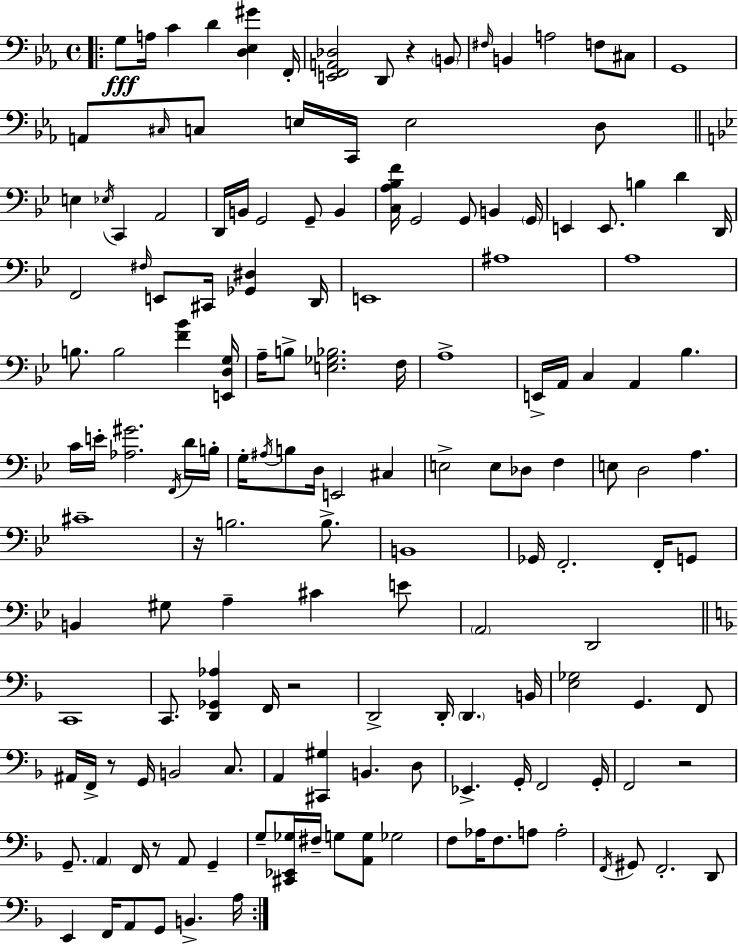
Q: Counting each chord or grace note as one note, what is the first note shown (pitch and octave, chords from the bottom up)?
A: G3